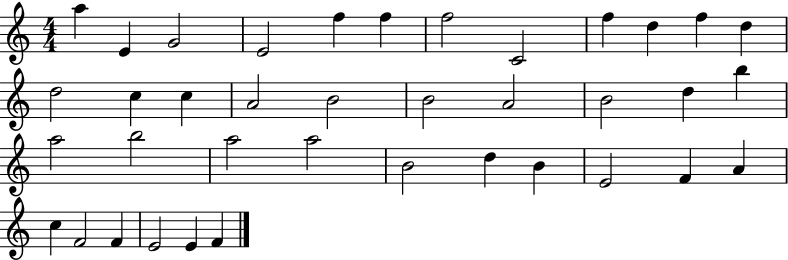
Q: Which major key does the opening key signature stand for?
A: C major